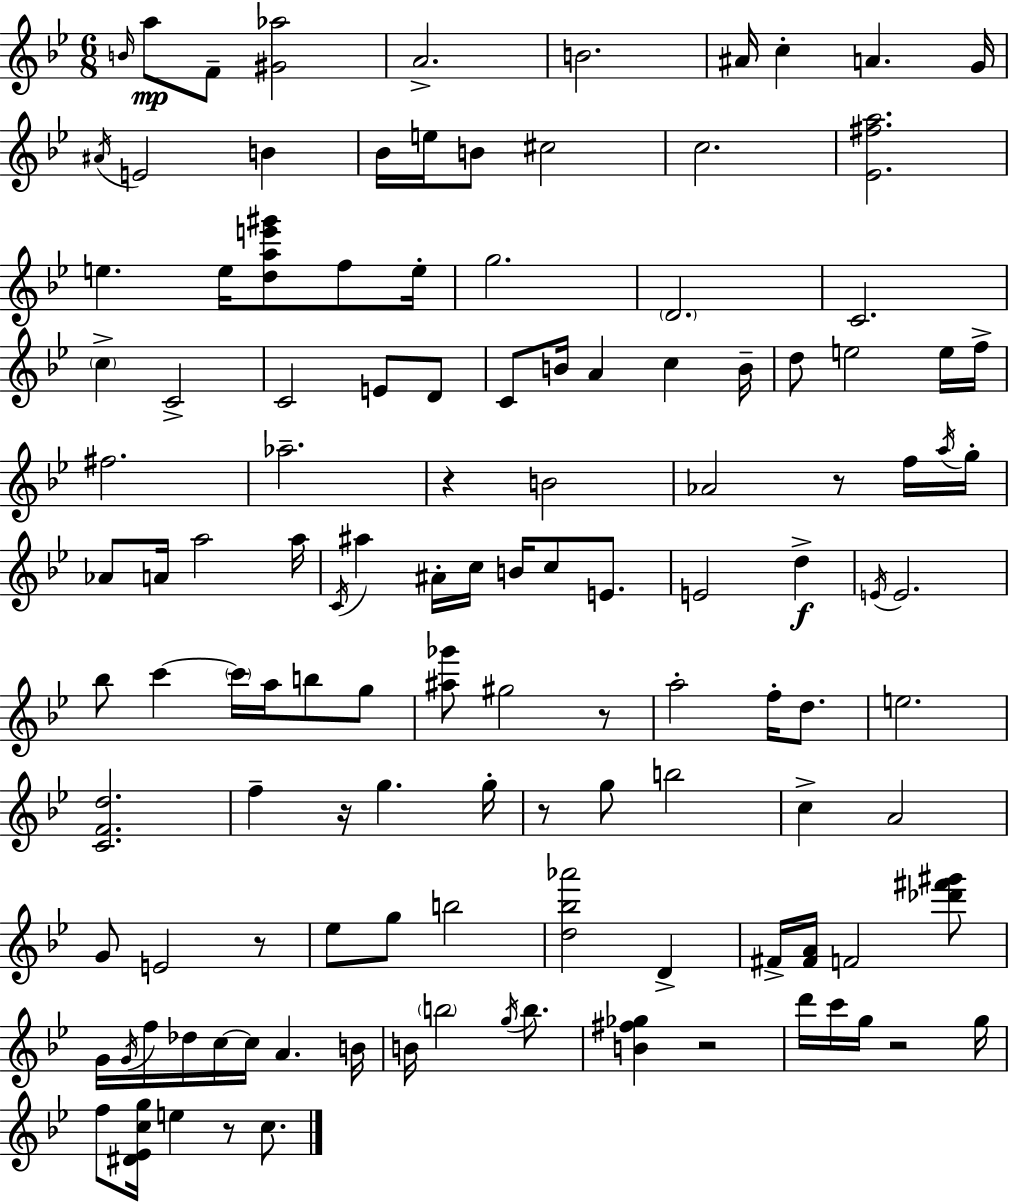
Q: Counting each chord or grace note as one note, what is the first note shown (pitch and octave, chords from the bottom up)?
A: B4